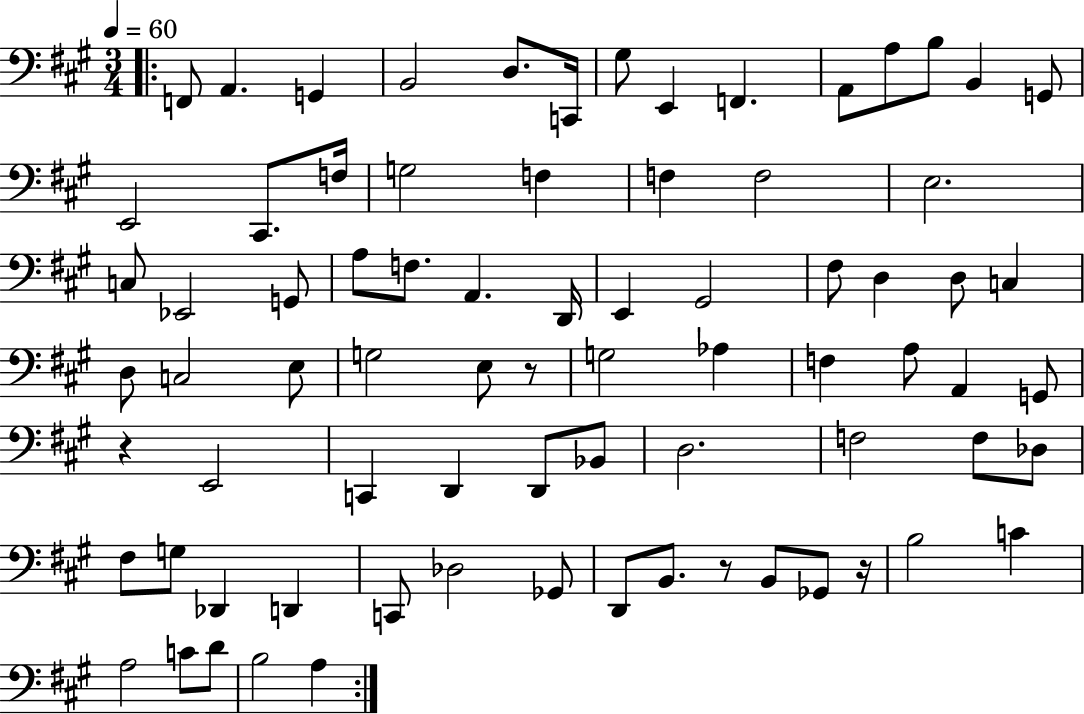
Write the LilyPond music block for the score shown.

{
  \clef bass
  \numericTimeSignature
  \time 3/4
  \key a \major
  \tempo 4 = 60
  \repeat volta 2 { \bar ".|:" f,8 a,4. g,4 | b,2 d8. c,16 | gis8 e,4 f,4. | a,8 a8 b8 b,4 g,8 | \break e,2 cis,8. f16 | g2 f4 | f4 f2 | e2. | \break c8 ees,2 g,8 | a8 f8. a,4. d,16 | e,4 gis,2 | fis8 d4 d8 c4 | \break d8 c2 e8 | g2 e8 r8 | g2 aes4 | f4 a8 a,4 g,8 | \break r4 e,2 | c,4 d,4 d,8 bes,8 | d2. | f2 f8 des8 | \break fis8 g8 des,4 d,4 | c,8 des2 ges,8 | d,8 b,8. r8 b,8 ges,8 r16 | b2 c'4 | \break a2 c'8 d'8 | b2 a4 | }
}